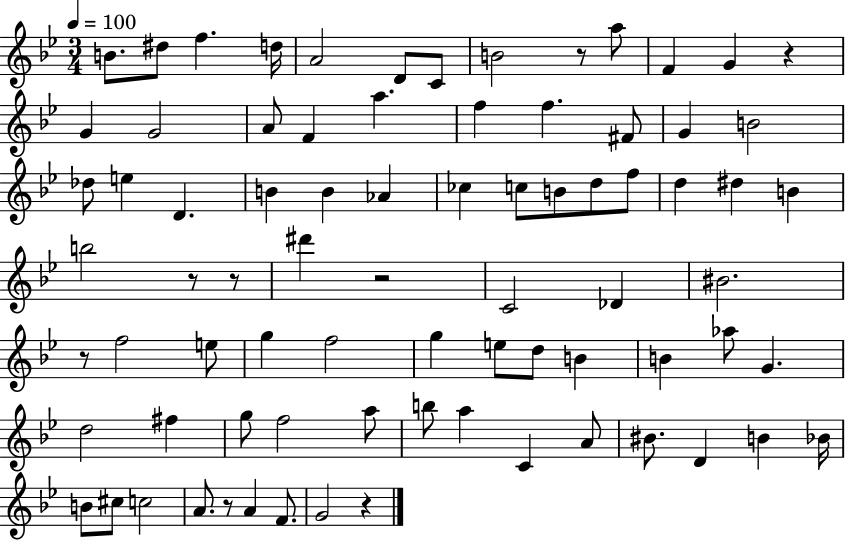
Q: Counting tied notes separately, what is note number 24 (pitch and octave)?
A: D4